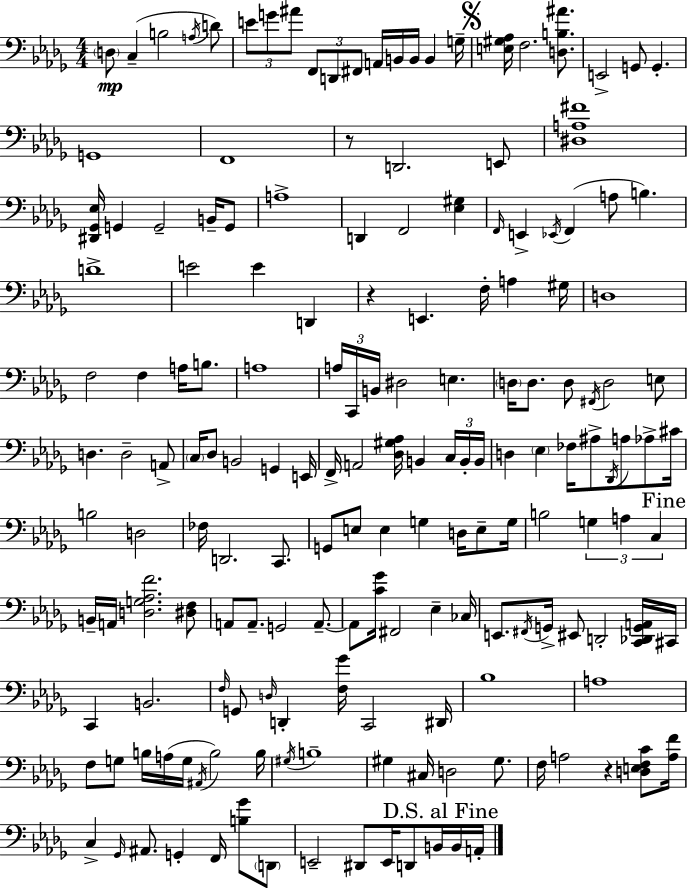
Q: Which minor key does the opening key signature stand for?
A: Bb minor